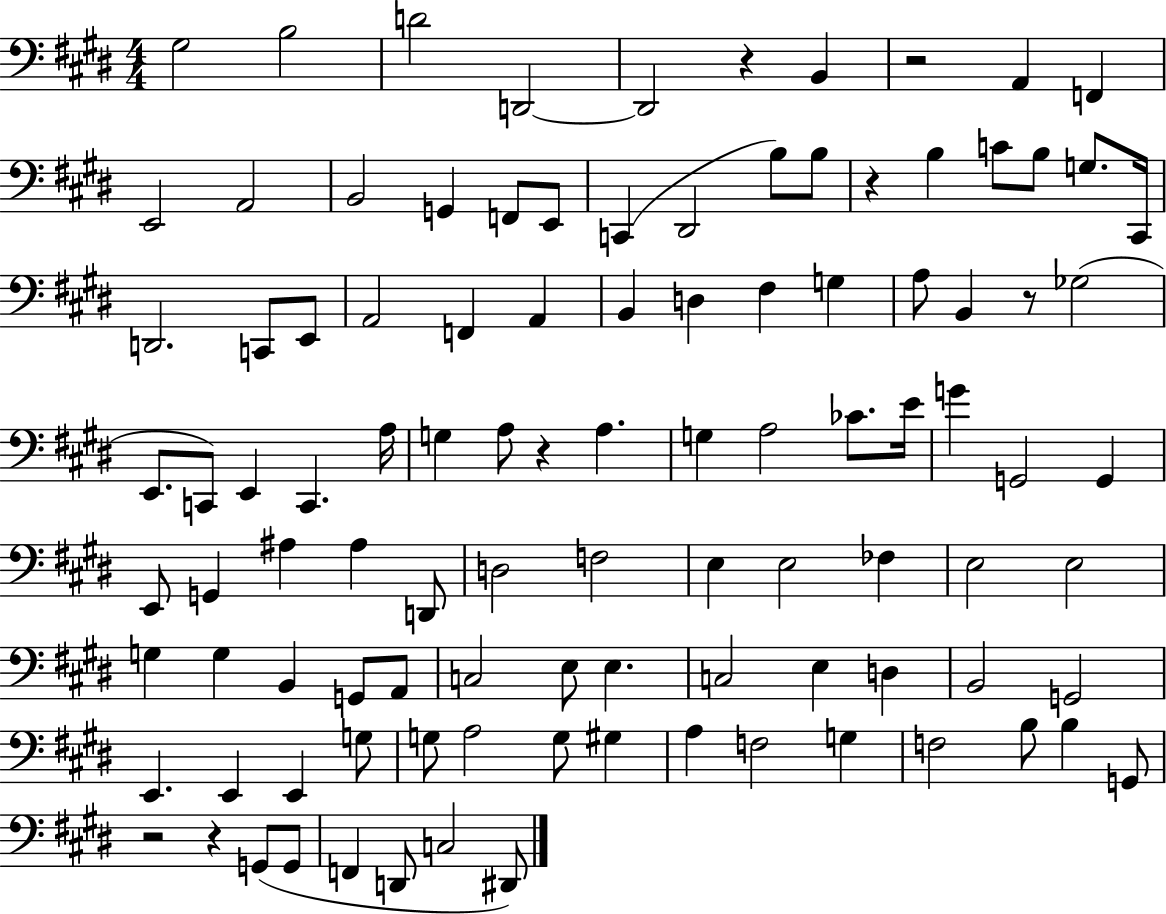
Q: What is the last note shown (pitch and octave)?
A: D#2